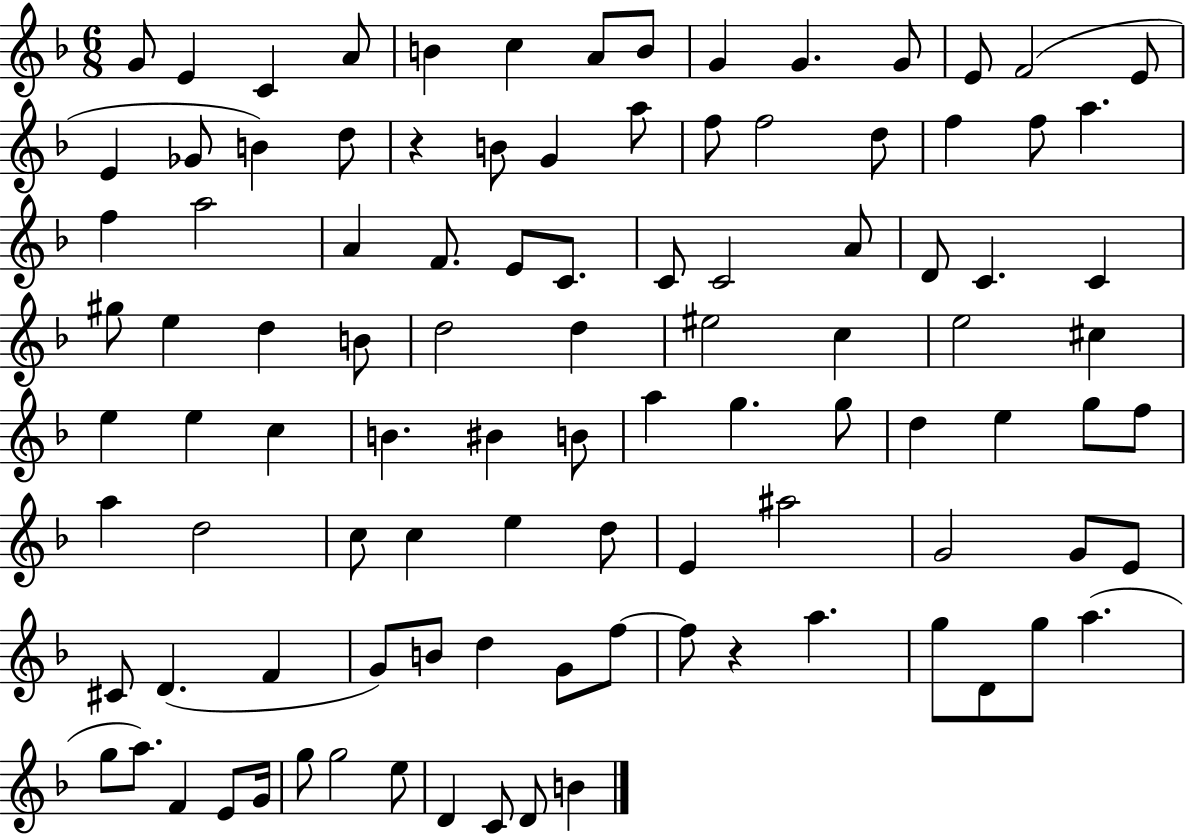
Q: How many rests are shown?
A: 2